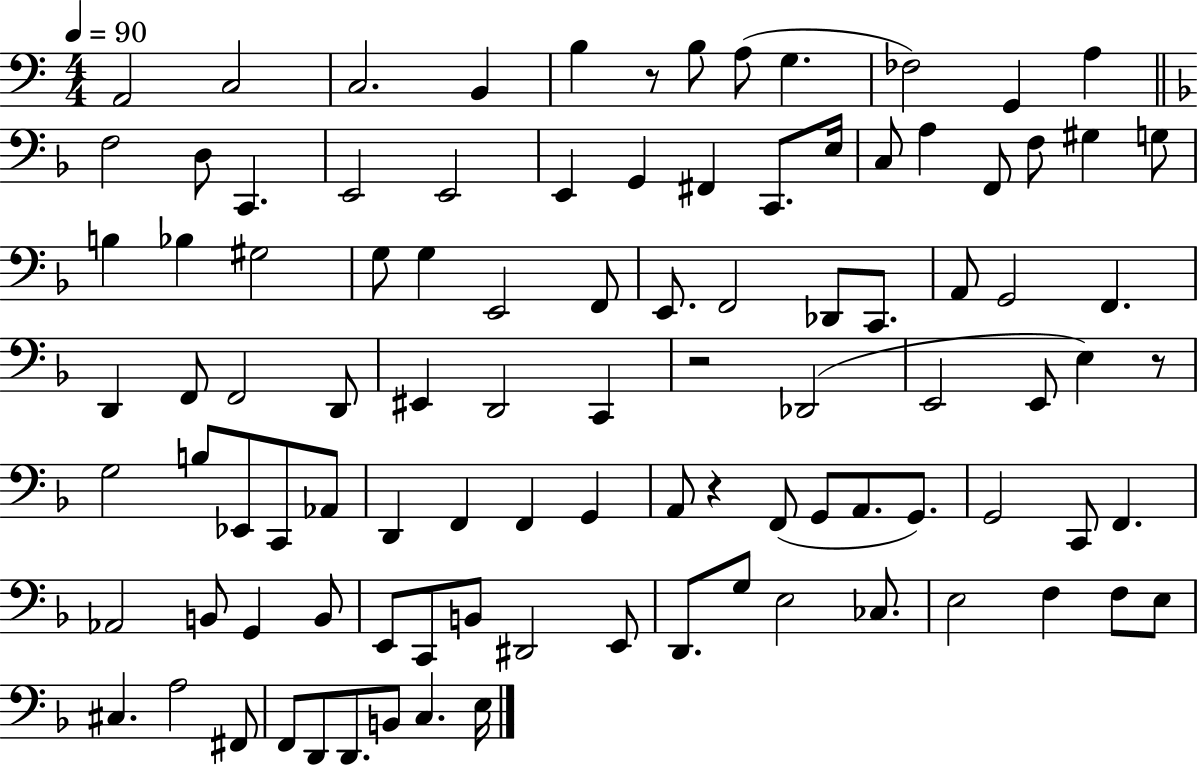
X:1
T:
M:4/4
L:1/8
Q:1/4=90
K:C clef=bass
A,,4 C,4 | C,6 B,,2 | B,2 z B, (A, G,3 | _F,4) G,,2 A,2 ||
K:Dm clef=bass
F,4 D, C,,3 | E,,4 E,,4 | E,,2 G,,2 ^F,,2 C,,3/2 E,/2 | C, A,2 F,, F, ^G,2 =G, |
=B,2 _B,2 ^G,4 | G, G,2 E,,4 F,, | E,,3/2 F,,4 _D,, C,,3/2 | A,, G,,4 F,,3 |
D,,2 F,, F,,4 D,, | ^E,,2 D,,4 C,,2 | z4 (_D,,4 | E,,4 E,, E,2) z |
G,4 =B, _E,, C,, _A,, | D,,2 F,,2 F,,2 G,,2 | A,, z2 (F,, G,, A,,3/2 G,,3/2) | G,,4 C,, F,,3 |
_A,,4 =B,, G,,2 =B,, | E,, C,, =B,, ^D,,4 E,, | D,,3/2 G, E,4 _C,3/2 | E,4 F,2 F, E, |
^C,3 A,4 ^F,, | F,, D,, D,,3/2 =B,, C,3 E,/2 |]